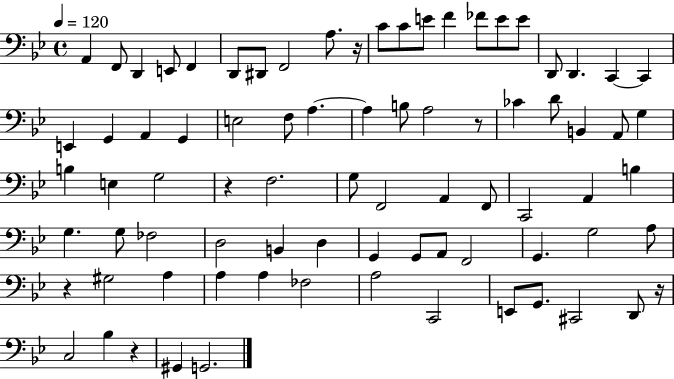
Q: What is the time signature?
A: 4/4